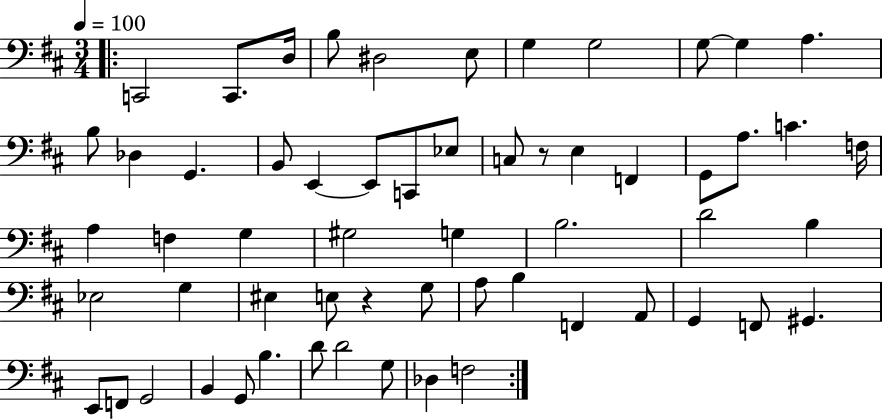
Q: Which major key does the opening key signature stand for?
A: D major